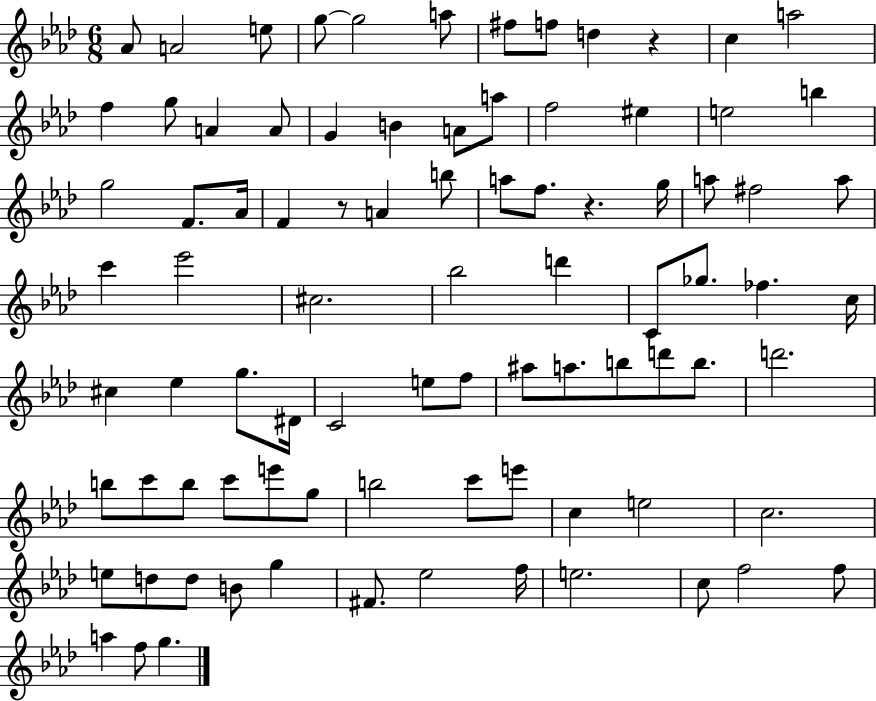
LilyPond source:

{
  \clef treble
  \numericTimeSignature
  \time 6/8
  \key aes \major
  aes'8 a'2 e''8 | g''8~ g''2 a''8 | fis''8 f''8 d''4 r4 | c''4 a''2 | \break f''4 g''8 a'4 a'8 | g'4 b'4 a'8 a''8 | f''2 eis''4 | e''2 b''4 | \break g''2 f'8. aes'16 | f'4 r8 a'4 b''8 | a''8 f''8. r4. g''16 | a''8 fis''2 a''8 | \break c'''4 ees'''2 | cis''2. | bes''2 d'''4 | c'8 ges''8. fes''4. c''16 | \break cis''4 ees''4 g''8. dis'16 | c'2 e''8 f''8 | ais''8 a''8. b''8 d'''8 b''8. | d'''2. | \break b''8 c'''8 b''8 c'''8 e'''8 g''8 | b''2 c'''8 e'''8 | c''4 e''2 | c''2. | \break e''8 d''8 d''8 b'8 g''4 | fis'8. ees''2 f''16 | e''2. | c''8 f''2 f''8 | \break a''4 f''8 g''4. | \bar "|."
}